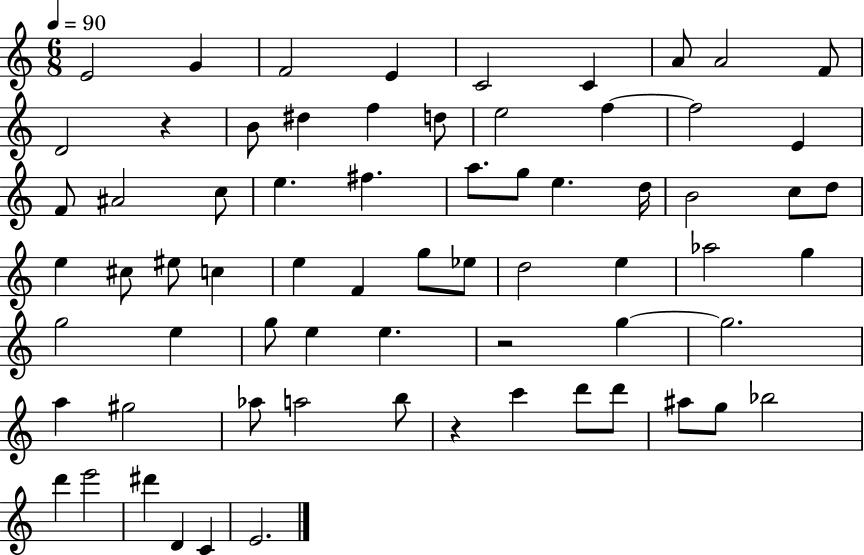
X:1
T:
M:6/8
L:1/8
Q:1/4=90
K:C
E4 G2 | F4 E2 | C4 C2 | A A4 F |
D4 z2 | B ^d2 f2 =d | e4 f2- | f4 E2 |
F ^A4 c | e3 ^f3 | a3/2 g e3 d/2 | B4 c d |
e2 ^c ^e =c2 | e2 F2 g _e | d4 e2 | _a4 g2 |
g4 e2 | g e2 e3 | z4 g2- | g6 |
a2 ^g4 | _a =a4 b | z2 c'2 d' d' | ^a g _b4 |
d'2 e'4 | ^d'2 =D2 C2 | E6 |]